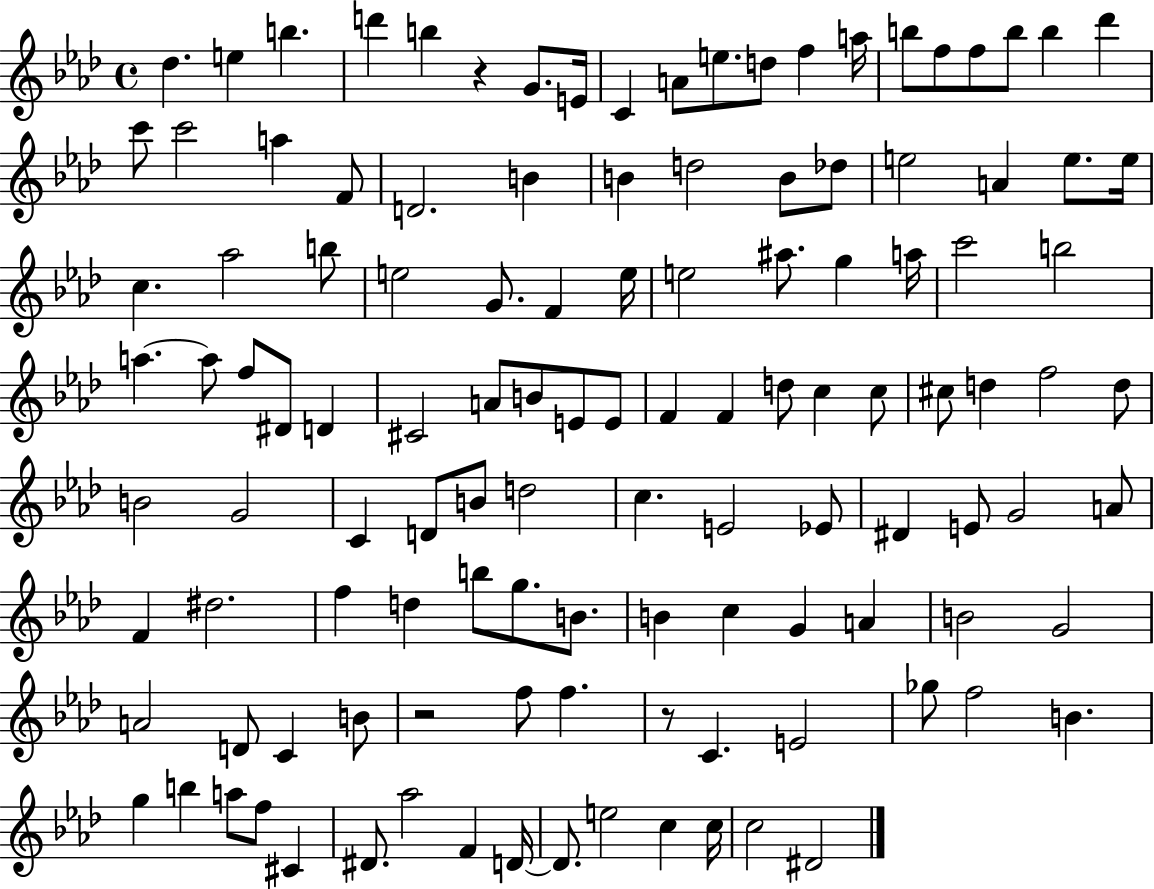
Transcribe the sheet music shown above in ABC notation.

X:1
T:
M:C
L:1/8
K:Ab
d3 =e2 =b3 | =d'2 =b2 z2 G3/2 =E/2 | C2 =A =e3/2 =d f2 =a/2 | =b f f =b =b2 d'2 |
c' c'4 =a2 F | =D6 =B2 | =B2 =d4 =B _d | =e4 =A2 =e3/2 =e/2 |
c3 a4 =b | =e4 G3/2 F2 =e/2 | =e4 ^a3/2 g2 =a/2 | c'4 =b4 |
=a3- =a f ^D =D2 | ^C4 =A =B =E =E | F2 F2 =d c2 c | ^c =d2 f4 =d |
=B4 G4 | C2 =D =B =d4 | c3 =E4 _E | ^D2 =E G4 =A |
F2 ^d6 | f2 =d2 =b g3/2 =B3/2 | =B2 c2 G2 =A2 | =B4 G4 |
=A4 =D C2 =B | z4 f f3 | z C3 =E4 | _g f4 =B3 |
g2 =b2 =a f ^C2 | ^D3/2 a4 F2 =D/2- | =D3/2 =e4 c2 c/2 | c4 ^D4 |]